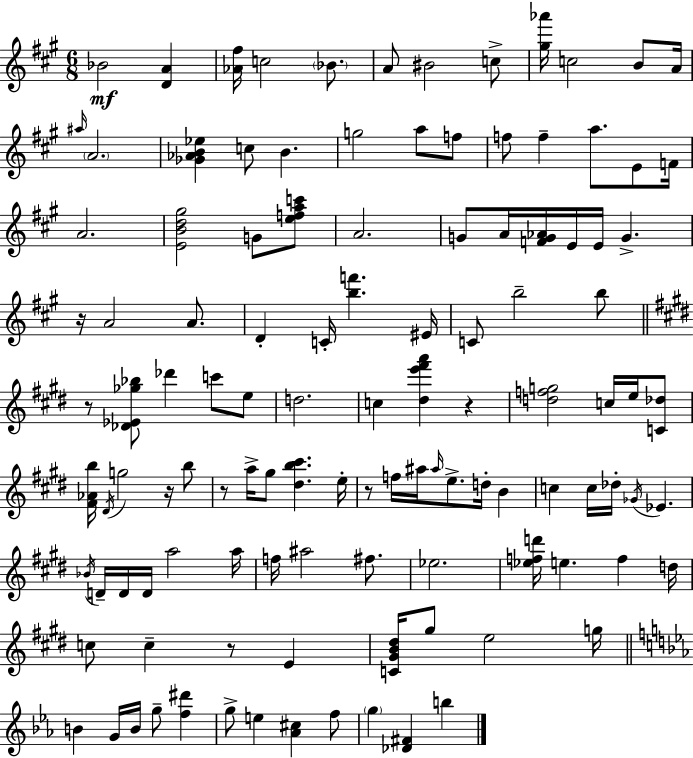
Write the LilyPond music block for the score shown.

{
  \clef treble
  \numericTimeSignature
  \time 6/8
  \key a \major
  bes'2\mf <d' a'>4 | <aes' fis''>16 c''2 \parenthesize bes'8. | a'8 bis'2 c''8-> | <gis'' aes'''>16 c''2 b'8 a'16 | \break \grace { ais''16 } \parenthesize a'2. | <ges' aes' b' ees''>4 c''8 b'4. | g''2 a''8 f''8 | f''8 f''4-- a''8. e'8 f'16 | \break a'2. | <e' b' d'' gis''>2 g'8 <e'' f'' a'' c'''>8 | a'2. | g'8 a'16 <f' g' aes'>16 e'16 e'16 g'4.-> | \break r16 a'2 a'8. | d'4-. c'16-. <b'' f'''>4. eis'16 | c'8 b''2-- b''8 | \bar "||" \break \key e \major r8 <des' ees' ges'' bes''>8 des'''4 c'''8 e''8 | d''2. | c''4 <dis'' e''' fis''' a'''>4 r4 | <d'' f'' g''>2 c''16 e''16 <c' des''>8 | \break <fis' aes' b''>16 \acciaccatura { dis'16 } g''2 r16 b''8 | r8 a''16-> gis''8 <dis'' b'' cis'''>4. e''16-. | r8 f''16 ais''16 \grace { ais''16 } e''8.-> d''16-. b'4 | c''4 c''16 des''16-. \acciaccatura { ges'16 } ees'4. | \break \acciaccatura { bes'16 } d'16-- d'16 d'16 a''2 a''16 | f''16 ais''2 fis''8. | ees''2. | <ees'' f'' d'''>16 e''4. f''4 d''16 | \break c''8 c''4-- r8 e'4 | <c' gis' b' dis''>16 gis''8 e''2 g''16 | \bar "||" \break \key c \minor b'4 g'16 b'16 g''8-- <f'' dis'''>4 | g''8-> e''4 <aes' cis''>4 f''8 | \parenthesize g''4 <des' fis'>4 b''4 | \bar "|."
}